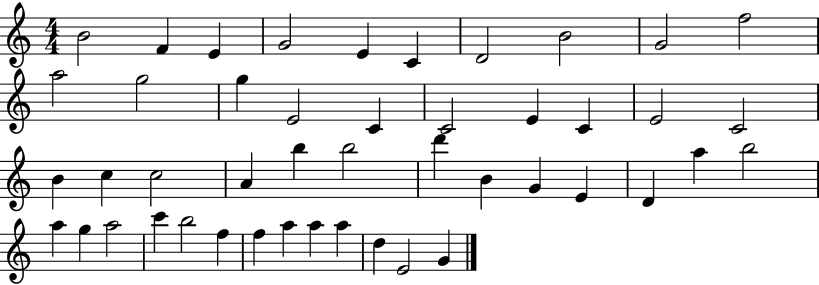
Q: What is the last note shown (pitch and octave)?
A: G4